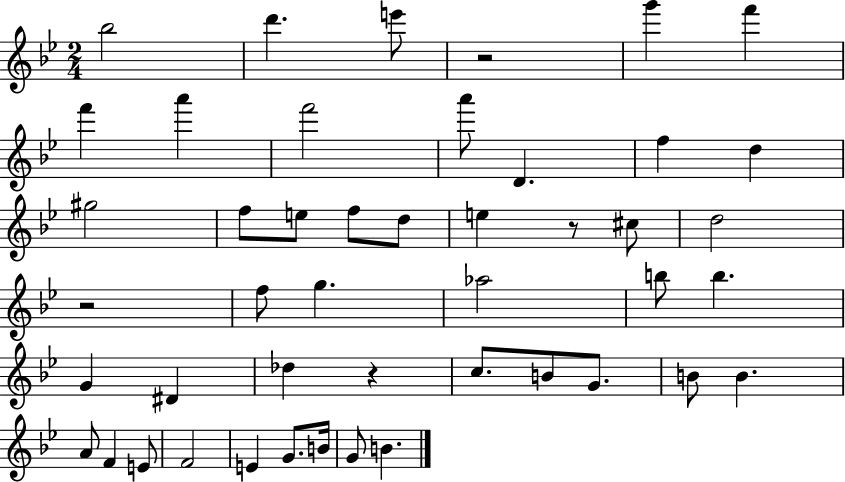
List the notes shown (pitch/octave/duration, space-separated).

Bb5/h D6/q. E6/e R/h G6/q F6/q F6/q A6/q F6/h A6/e D4/q. F5/q D5/q G#5/h F5/e E5/e F5/e D5/e E5/q R/e C#5/e D5/h R/h F5/e G5/q. Ab5/h B5/e B5/q. G4/q D#4/q Db5/q R/q C5/e. B4/e G4/e. B4/e B4/q. A4/e F4/q E4/e F4/h E4/q G4/e. B4/s G4/e B4/q.